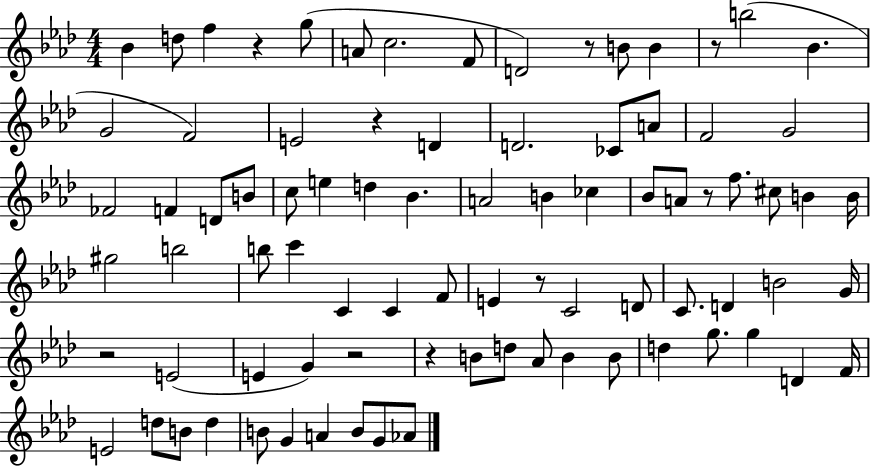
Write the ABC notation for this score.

X:1
T:
M:4/4
L:1/8
K:Ab
B2 =d f2 z2 (g | =A c6 F | =D4) z =B =B2 | z (=b4 _B3 |
G4 F4) | =E4 z2 =D2 | =D6 _C =A | F4 G4 |
_F4 =F2 =D =B | c =e2 =d2 B3 | =A4 =B2 _c2 | B =A z f3/2 ^c =B2 =B/2 |
^g4 =b4 | =b c'2 C2 C2 F | =E2 z C4 =D | C3/2 =D2 =B4 G/2 |
z4 (=E4 | =E2 G2) z4 | z2 =B =d A =B2 =B | =d2 g3/2 g2 =D2 F/2 |
=E4 =d =B =d2 | =B G2 =A2 =B G _A |]